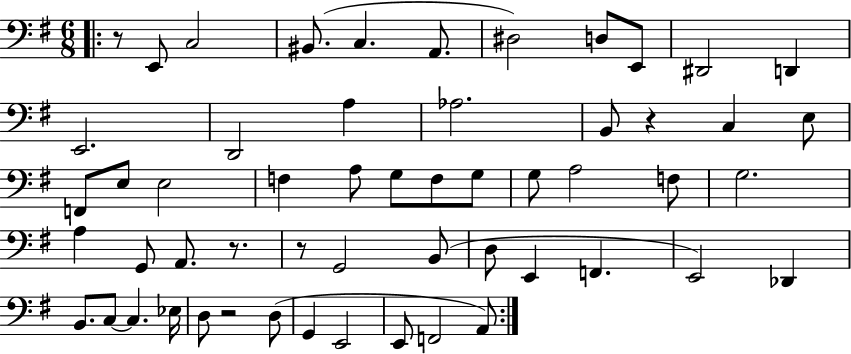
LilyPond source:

{
  \clef bass
  \numericTimeSignature
  \time 6/8
  \key g \major
  \repeat volta 2 { \bar ".|:" r8 e,8 c2 | bis,8.( c4. a,8. | dis2) d8 e,8 | dis,2 d,4 | \break e,2. | d,2 a4 | aes2. | b,8 r4 c4 e8 | \break f,8 e8 e2 | f4 a8 g8 f8 g8 | g8 a2 f8 | g2. | \break a4 g,8 a,8. r8. | r8 g,2 b,8( | d8 e,4 f,4. | e,2) des,4 | \break b,8. c8~ c4. ees16 | d8 r2 d8( | g,4 e,2 | e,8 f,2 a,8) | \break }
}